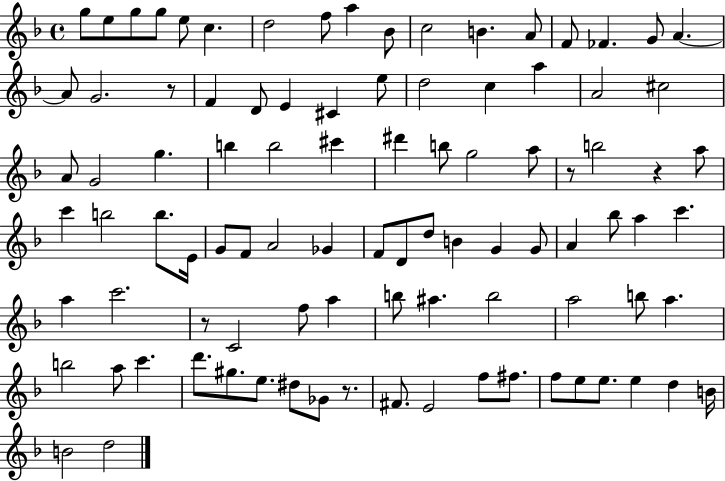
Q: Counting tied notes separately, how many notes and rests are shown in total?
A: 95